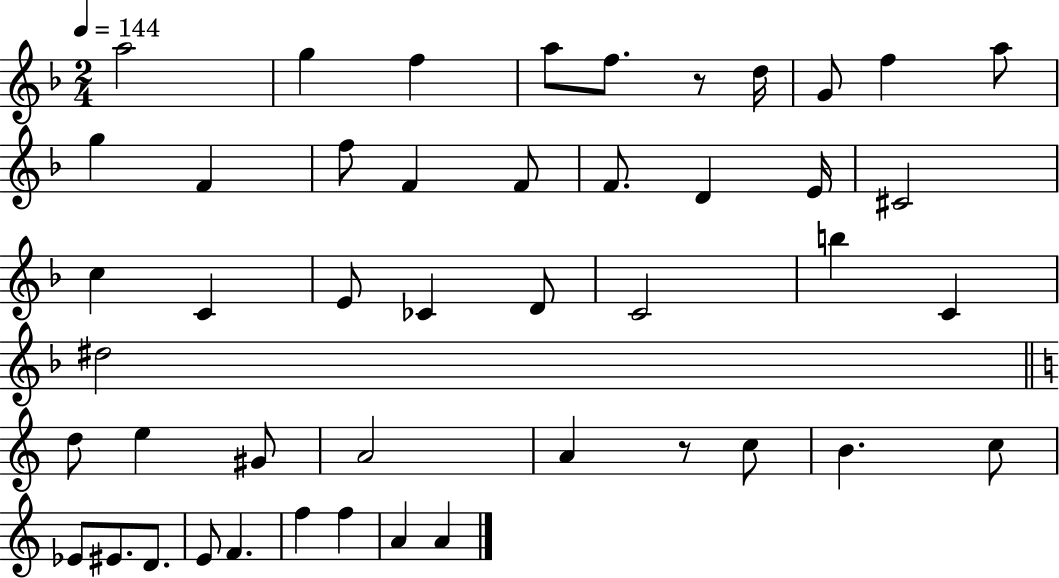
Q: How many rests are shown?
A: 2